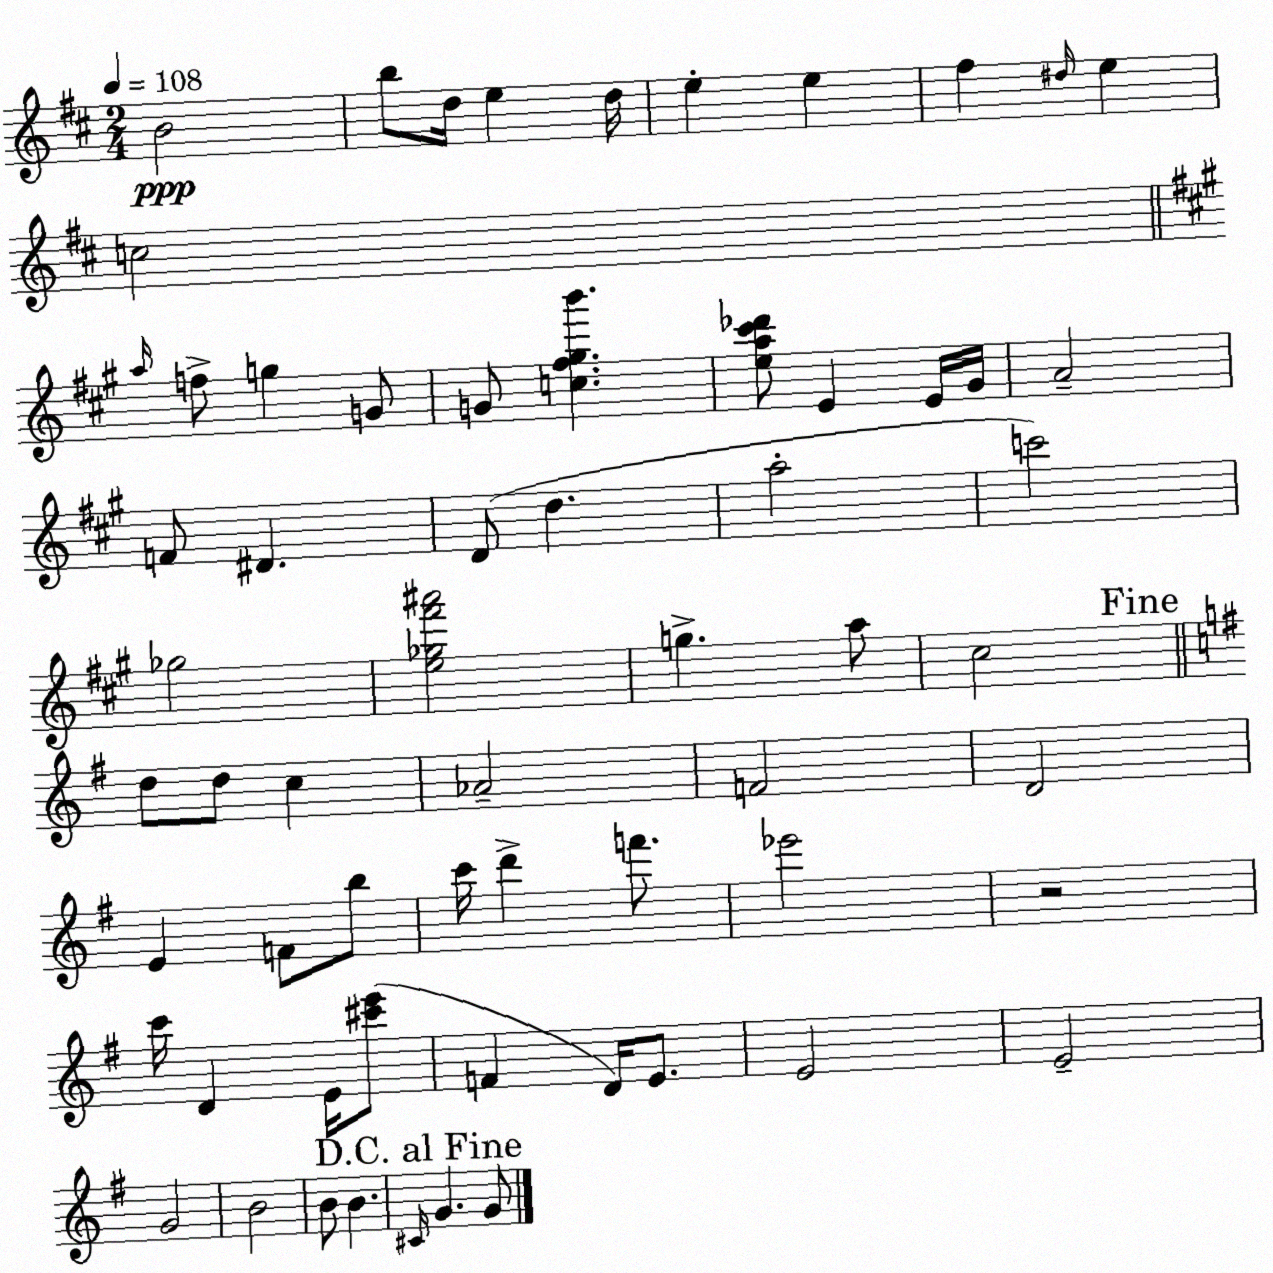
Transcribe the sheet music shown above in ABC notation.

X:1
T:
M:2/4
L:1/8
Q:1/4=108
K:D
!ppp!B4 | b d/2 e2 d/2 | .e2 e2 | f2 {^d/2} e2 |
=c4 ||
K:A
{a/2} !accent!=f =g2 =G | =G [=cf^gb']3 | [eac'_d'] E2 E/2 G/2 | !tenuto!A4 |
=F ^D3 | (D d3 | .a4 | =c'4) |
_g4 | [e_gf'^a']4 | !accent!=g3 a | c4 "^Fine"||
K:Em
d d c2 | !tenuto!_A4 | =F4 | D4 |
E2 =F b | c'/2 !accent!d'2 =f'3/2 | _e'4 | z4 |
c'/2 D2 E/2 ([^c'e'] | =F2 D/2) E3/2 | E4 | !tenuto!E4 |
G4 | B4 | B B3 | {^C/2} G3 G "^D.C. al Fine"|]